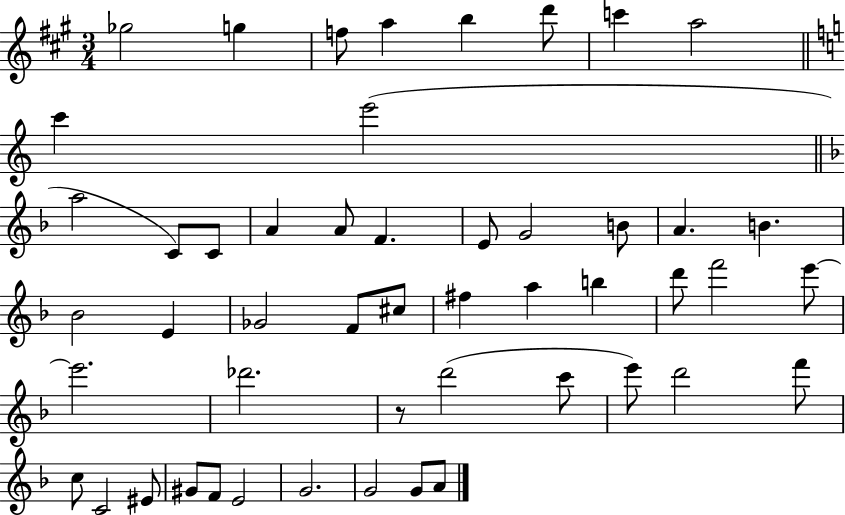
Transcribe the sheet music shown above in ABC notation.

X:1
T:
M:3/4
L:1/8
K:A
_g4 =g2 | =f a2 b2 d' | =c'2 a4 ||
K:C
c'2 (e'4 ||
K:Dm
a4 C) C | A2 A F3 | E G4 =B | A3 =B3 |
B4 E2 | _G4 F ^c | ^f2 a2 =b2 | d' f'4 e'- |
e'6 | _d'6 | z (d'4 c' | e') d'4 f' |
c C4 ^E | ^G F E4 | G6 | G4 G A |]